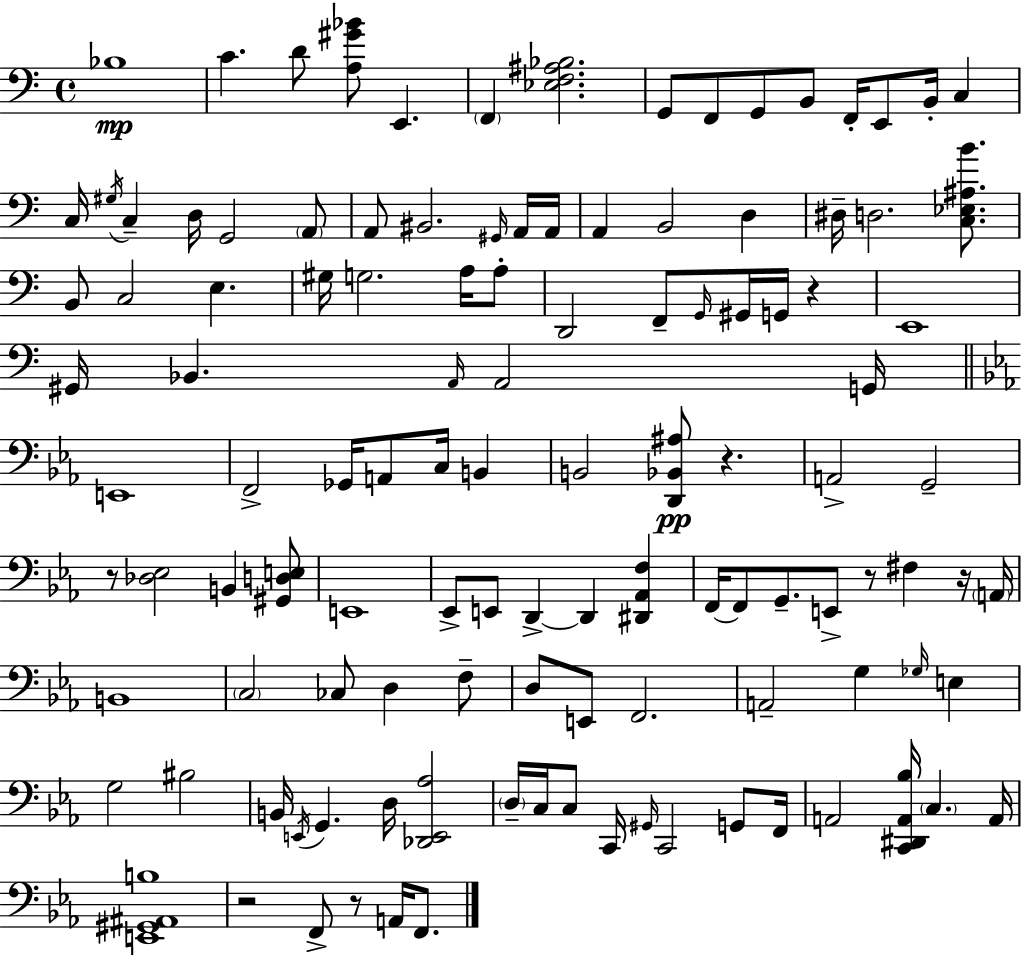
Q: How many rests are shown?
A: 7